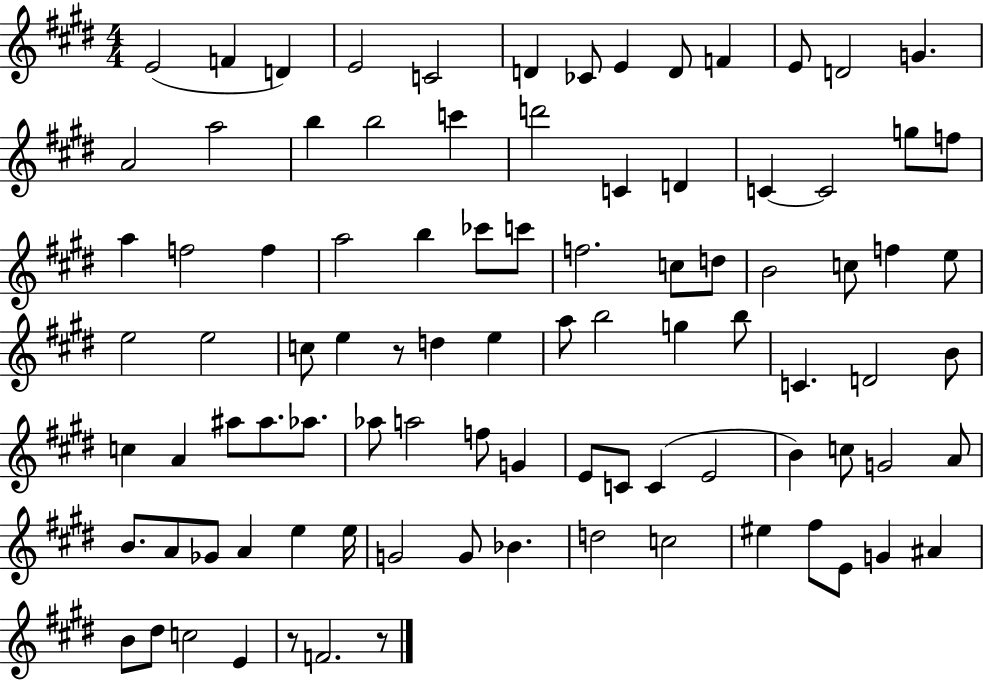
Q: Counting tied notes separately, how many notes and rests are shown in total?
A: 93